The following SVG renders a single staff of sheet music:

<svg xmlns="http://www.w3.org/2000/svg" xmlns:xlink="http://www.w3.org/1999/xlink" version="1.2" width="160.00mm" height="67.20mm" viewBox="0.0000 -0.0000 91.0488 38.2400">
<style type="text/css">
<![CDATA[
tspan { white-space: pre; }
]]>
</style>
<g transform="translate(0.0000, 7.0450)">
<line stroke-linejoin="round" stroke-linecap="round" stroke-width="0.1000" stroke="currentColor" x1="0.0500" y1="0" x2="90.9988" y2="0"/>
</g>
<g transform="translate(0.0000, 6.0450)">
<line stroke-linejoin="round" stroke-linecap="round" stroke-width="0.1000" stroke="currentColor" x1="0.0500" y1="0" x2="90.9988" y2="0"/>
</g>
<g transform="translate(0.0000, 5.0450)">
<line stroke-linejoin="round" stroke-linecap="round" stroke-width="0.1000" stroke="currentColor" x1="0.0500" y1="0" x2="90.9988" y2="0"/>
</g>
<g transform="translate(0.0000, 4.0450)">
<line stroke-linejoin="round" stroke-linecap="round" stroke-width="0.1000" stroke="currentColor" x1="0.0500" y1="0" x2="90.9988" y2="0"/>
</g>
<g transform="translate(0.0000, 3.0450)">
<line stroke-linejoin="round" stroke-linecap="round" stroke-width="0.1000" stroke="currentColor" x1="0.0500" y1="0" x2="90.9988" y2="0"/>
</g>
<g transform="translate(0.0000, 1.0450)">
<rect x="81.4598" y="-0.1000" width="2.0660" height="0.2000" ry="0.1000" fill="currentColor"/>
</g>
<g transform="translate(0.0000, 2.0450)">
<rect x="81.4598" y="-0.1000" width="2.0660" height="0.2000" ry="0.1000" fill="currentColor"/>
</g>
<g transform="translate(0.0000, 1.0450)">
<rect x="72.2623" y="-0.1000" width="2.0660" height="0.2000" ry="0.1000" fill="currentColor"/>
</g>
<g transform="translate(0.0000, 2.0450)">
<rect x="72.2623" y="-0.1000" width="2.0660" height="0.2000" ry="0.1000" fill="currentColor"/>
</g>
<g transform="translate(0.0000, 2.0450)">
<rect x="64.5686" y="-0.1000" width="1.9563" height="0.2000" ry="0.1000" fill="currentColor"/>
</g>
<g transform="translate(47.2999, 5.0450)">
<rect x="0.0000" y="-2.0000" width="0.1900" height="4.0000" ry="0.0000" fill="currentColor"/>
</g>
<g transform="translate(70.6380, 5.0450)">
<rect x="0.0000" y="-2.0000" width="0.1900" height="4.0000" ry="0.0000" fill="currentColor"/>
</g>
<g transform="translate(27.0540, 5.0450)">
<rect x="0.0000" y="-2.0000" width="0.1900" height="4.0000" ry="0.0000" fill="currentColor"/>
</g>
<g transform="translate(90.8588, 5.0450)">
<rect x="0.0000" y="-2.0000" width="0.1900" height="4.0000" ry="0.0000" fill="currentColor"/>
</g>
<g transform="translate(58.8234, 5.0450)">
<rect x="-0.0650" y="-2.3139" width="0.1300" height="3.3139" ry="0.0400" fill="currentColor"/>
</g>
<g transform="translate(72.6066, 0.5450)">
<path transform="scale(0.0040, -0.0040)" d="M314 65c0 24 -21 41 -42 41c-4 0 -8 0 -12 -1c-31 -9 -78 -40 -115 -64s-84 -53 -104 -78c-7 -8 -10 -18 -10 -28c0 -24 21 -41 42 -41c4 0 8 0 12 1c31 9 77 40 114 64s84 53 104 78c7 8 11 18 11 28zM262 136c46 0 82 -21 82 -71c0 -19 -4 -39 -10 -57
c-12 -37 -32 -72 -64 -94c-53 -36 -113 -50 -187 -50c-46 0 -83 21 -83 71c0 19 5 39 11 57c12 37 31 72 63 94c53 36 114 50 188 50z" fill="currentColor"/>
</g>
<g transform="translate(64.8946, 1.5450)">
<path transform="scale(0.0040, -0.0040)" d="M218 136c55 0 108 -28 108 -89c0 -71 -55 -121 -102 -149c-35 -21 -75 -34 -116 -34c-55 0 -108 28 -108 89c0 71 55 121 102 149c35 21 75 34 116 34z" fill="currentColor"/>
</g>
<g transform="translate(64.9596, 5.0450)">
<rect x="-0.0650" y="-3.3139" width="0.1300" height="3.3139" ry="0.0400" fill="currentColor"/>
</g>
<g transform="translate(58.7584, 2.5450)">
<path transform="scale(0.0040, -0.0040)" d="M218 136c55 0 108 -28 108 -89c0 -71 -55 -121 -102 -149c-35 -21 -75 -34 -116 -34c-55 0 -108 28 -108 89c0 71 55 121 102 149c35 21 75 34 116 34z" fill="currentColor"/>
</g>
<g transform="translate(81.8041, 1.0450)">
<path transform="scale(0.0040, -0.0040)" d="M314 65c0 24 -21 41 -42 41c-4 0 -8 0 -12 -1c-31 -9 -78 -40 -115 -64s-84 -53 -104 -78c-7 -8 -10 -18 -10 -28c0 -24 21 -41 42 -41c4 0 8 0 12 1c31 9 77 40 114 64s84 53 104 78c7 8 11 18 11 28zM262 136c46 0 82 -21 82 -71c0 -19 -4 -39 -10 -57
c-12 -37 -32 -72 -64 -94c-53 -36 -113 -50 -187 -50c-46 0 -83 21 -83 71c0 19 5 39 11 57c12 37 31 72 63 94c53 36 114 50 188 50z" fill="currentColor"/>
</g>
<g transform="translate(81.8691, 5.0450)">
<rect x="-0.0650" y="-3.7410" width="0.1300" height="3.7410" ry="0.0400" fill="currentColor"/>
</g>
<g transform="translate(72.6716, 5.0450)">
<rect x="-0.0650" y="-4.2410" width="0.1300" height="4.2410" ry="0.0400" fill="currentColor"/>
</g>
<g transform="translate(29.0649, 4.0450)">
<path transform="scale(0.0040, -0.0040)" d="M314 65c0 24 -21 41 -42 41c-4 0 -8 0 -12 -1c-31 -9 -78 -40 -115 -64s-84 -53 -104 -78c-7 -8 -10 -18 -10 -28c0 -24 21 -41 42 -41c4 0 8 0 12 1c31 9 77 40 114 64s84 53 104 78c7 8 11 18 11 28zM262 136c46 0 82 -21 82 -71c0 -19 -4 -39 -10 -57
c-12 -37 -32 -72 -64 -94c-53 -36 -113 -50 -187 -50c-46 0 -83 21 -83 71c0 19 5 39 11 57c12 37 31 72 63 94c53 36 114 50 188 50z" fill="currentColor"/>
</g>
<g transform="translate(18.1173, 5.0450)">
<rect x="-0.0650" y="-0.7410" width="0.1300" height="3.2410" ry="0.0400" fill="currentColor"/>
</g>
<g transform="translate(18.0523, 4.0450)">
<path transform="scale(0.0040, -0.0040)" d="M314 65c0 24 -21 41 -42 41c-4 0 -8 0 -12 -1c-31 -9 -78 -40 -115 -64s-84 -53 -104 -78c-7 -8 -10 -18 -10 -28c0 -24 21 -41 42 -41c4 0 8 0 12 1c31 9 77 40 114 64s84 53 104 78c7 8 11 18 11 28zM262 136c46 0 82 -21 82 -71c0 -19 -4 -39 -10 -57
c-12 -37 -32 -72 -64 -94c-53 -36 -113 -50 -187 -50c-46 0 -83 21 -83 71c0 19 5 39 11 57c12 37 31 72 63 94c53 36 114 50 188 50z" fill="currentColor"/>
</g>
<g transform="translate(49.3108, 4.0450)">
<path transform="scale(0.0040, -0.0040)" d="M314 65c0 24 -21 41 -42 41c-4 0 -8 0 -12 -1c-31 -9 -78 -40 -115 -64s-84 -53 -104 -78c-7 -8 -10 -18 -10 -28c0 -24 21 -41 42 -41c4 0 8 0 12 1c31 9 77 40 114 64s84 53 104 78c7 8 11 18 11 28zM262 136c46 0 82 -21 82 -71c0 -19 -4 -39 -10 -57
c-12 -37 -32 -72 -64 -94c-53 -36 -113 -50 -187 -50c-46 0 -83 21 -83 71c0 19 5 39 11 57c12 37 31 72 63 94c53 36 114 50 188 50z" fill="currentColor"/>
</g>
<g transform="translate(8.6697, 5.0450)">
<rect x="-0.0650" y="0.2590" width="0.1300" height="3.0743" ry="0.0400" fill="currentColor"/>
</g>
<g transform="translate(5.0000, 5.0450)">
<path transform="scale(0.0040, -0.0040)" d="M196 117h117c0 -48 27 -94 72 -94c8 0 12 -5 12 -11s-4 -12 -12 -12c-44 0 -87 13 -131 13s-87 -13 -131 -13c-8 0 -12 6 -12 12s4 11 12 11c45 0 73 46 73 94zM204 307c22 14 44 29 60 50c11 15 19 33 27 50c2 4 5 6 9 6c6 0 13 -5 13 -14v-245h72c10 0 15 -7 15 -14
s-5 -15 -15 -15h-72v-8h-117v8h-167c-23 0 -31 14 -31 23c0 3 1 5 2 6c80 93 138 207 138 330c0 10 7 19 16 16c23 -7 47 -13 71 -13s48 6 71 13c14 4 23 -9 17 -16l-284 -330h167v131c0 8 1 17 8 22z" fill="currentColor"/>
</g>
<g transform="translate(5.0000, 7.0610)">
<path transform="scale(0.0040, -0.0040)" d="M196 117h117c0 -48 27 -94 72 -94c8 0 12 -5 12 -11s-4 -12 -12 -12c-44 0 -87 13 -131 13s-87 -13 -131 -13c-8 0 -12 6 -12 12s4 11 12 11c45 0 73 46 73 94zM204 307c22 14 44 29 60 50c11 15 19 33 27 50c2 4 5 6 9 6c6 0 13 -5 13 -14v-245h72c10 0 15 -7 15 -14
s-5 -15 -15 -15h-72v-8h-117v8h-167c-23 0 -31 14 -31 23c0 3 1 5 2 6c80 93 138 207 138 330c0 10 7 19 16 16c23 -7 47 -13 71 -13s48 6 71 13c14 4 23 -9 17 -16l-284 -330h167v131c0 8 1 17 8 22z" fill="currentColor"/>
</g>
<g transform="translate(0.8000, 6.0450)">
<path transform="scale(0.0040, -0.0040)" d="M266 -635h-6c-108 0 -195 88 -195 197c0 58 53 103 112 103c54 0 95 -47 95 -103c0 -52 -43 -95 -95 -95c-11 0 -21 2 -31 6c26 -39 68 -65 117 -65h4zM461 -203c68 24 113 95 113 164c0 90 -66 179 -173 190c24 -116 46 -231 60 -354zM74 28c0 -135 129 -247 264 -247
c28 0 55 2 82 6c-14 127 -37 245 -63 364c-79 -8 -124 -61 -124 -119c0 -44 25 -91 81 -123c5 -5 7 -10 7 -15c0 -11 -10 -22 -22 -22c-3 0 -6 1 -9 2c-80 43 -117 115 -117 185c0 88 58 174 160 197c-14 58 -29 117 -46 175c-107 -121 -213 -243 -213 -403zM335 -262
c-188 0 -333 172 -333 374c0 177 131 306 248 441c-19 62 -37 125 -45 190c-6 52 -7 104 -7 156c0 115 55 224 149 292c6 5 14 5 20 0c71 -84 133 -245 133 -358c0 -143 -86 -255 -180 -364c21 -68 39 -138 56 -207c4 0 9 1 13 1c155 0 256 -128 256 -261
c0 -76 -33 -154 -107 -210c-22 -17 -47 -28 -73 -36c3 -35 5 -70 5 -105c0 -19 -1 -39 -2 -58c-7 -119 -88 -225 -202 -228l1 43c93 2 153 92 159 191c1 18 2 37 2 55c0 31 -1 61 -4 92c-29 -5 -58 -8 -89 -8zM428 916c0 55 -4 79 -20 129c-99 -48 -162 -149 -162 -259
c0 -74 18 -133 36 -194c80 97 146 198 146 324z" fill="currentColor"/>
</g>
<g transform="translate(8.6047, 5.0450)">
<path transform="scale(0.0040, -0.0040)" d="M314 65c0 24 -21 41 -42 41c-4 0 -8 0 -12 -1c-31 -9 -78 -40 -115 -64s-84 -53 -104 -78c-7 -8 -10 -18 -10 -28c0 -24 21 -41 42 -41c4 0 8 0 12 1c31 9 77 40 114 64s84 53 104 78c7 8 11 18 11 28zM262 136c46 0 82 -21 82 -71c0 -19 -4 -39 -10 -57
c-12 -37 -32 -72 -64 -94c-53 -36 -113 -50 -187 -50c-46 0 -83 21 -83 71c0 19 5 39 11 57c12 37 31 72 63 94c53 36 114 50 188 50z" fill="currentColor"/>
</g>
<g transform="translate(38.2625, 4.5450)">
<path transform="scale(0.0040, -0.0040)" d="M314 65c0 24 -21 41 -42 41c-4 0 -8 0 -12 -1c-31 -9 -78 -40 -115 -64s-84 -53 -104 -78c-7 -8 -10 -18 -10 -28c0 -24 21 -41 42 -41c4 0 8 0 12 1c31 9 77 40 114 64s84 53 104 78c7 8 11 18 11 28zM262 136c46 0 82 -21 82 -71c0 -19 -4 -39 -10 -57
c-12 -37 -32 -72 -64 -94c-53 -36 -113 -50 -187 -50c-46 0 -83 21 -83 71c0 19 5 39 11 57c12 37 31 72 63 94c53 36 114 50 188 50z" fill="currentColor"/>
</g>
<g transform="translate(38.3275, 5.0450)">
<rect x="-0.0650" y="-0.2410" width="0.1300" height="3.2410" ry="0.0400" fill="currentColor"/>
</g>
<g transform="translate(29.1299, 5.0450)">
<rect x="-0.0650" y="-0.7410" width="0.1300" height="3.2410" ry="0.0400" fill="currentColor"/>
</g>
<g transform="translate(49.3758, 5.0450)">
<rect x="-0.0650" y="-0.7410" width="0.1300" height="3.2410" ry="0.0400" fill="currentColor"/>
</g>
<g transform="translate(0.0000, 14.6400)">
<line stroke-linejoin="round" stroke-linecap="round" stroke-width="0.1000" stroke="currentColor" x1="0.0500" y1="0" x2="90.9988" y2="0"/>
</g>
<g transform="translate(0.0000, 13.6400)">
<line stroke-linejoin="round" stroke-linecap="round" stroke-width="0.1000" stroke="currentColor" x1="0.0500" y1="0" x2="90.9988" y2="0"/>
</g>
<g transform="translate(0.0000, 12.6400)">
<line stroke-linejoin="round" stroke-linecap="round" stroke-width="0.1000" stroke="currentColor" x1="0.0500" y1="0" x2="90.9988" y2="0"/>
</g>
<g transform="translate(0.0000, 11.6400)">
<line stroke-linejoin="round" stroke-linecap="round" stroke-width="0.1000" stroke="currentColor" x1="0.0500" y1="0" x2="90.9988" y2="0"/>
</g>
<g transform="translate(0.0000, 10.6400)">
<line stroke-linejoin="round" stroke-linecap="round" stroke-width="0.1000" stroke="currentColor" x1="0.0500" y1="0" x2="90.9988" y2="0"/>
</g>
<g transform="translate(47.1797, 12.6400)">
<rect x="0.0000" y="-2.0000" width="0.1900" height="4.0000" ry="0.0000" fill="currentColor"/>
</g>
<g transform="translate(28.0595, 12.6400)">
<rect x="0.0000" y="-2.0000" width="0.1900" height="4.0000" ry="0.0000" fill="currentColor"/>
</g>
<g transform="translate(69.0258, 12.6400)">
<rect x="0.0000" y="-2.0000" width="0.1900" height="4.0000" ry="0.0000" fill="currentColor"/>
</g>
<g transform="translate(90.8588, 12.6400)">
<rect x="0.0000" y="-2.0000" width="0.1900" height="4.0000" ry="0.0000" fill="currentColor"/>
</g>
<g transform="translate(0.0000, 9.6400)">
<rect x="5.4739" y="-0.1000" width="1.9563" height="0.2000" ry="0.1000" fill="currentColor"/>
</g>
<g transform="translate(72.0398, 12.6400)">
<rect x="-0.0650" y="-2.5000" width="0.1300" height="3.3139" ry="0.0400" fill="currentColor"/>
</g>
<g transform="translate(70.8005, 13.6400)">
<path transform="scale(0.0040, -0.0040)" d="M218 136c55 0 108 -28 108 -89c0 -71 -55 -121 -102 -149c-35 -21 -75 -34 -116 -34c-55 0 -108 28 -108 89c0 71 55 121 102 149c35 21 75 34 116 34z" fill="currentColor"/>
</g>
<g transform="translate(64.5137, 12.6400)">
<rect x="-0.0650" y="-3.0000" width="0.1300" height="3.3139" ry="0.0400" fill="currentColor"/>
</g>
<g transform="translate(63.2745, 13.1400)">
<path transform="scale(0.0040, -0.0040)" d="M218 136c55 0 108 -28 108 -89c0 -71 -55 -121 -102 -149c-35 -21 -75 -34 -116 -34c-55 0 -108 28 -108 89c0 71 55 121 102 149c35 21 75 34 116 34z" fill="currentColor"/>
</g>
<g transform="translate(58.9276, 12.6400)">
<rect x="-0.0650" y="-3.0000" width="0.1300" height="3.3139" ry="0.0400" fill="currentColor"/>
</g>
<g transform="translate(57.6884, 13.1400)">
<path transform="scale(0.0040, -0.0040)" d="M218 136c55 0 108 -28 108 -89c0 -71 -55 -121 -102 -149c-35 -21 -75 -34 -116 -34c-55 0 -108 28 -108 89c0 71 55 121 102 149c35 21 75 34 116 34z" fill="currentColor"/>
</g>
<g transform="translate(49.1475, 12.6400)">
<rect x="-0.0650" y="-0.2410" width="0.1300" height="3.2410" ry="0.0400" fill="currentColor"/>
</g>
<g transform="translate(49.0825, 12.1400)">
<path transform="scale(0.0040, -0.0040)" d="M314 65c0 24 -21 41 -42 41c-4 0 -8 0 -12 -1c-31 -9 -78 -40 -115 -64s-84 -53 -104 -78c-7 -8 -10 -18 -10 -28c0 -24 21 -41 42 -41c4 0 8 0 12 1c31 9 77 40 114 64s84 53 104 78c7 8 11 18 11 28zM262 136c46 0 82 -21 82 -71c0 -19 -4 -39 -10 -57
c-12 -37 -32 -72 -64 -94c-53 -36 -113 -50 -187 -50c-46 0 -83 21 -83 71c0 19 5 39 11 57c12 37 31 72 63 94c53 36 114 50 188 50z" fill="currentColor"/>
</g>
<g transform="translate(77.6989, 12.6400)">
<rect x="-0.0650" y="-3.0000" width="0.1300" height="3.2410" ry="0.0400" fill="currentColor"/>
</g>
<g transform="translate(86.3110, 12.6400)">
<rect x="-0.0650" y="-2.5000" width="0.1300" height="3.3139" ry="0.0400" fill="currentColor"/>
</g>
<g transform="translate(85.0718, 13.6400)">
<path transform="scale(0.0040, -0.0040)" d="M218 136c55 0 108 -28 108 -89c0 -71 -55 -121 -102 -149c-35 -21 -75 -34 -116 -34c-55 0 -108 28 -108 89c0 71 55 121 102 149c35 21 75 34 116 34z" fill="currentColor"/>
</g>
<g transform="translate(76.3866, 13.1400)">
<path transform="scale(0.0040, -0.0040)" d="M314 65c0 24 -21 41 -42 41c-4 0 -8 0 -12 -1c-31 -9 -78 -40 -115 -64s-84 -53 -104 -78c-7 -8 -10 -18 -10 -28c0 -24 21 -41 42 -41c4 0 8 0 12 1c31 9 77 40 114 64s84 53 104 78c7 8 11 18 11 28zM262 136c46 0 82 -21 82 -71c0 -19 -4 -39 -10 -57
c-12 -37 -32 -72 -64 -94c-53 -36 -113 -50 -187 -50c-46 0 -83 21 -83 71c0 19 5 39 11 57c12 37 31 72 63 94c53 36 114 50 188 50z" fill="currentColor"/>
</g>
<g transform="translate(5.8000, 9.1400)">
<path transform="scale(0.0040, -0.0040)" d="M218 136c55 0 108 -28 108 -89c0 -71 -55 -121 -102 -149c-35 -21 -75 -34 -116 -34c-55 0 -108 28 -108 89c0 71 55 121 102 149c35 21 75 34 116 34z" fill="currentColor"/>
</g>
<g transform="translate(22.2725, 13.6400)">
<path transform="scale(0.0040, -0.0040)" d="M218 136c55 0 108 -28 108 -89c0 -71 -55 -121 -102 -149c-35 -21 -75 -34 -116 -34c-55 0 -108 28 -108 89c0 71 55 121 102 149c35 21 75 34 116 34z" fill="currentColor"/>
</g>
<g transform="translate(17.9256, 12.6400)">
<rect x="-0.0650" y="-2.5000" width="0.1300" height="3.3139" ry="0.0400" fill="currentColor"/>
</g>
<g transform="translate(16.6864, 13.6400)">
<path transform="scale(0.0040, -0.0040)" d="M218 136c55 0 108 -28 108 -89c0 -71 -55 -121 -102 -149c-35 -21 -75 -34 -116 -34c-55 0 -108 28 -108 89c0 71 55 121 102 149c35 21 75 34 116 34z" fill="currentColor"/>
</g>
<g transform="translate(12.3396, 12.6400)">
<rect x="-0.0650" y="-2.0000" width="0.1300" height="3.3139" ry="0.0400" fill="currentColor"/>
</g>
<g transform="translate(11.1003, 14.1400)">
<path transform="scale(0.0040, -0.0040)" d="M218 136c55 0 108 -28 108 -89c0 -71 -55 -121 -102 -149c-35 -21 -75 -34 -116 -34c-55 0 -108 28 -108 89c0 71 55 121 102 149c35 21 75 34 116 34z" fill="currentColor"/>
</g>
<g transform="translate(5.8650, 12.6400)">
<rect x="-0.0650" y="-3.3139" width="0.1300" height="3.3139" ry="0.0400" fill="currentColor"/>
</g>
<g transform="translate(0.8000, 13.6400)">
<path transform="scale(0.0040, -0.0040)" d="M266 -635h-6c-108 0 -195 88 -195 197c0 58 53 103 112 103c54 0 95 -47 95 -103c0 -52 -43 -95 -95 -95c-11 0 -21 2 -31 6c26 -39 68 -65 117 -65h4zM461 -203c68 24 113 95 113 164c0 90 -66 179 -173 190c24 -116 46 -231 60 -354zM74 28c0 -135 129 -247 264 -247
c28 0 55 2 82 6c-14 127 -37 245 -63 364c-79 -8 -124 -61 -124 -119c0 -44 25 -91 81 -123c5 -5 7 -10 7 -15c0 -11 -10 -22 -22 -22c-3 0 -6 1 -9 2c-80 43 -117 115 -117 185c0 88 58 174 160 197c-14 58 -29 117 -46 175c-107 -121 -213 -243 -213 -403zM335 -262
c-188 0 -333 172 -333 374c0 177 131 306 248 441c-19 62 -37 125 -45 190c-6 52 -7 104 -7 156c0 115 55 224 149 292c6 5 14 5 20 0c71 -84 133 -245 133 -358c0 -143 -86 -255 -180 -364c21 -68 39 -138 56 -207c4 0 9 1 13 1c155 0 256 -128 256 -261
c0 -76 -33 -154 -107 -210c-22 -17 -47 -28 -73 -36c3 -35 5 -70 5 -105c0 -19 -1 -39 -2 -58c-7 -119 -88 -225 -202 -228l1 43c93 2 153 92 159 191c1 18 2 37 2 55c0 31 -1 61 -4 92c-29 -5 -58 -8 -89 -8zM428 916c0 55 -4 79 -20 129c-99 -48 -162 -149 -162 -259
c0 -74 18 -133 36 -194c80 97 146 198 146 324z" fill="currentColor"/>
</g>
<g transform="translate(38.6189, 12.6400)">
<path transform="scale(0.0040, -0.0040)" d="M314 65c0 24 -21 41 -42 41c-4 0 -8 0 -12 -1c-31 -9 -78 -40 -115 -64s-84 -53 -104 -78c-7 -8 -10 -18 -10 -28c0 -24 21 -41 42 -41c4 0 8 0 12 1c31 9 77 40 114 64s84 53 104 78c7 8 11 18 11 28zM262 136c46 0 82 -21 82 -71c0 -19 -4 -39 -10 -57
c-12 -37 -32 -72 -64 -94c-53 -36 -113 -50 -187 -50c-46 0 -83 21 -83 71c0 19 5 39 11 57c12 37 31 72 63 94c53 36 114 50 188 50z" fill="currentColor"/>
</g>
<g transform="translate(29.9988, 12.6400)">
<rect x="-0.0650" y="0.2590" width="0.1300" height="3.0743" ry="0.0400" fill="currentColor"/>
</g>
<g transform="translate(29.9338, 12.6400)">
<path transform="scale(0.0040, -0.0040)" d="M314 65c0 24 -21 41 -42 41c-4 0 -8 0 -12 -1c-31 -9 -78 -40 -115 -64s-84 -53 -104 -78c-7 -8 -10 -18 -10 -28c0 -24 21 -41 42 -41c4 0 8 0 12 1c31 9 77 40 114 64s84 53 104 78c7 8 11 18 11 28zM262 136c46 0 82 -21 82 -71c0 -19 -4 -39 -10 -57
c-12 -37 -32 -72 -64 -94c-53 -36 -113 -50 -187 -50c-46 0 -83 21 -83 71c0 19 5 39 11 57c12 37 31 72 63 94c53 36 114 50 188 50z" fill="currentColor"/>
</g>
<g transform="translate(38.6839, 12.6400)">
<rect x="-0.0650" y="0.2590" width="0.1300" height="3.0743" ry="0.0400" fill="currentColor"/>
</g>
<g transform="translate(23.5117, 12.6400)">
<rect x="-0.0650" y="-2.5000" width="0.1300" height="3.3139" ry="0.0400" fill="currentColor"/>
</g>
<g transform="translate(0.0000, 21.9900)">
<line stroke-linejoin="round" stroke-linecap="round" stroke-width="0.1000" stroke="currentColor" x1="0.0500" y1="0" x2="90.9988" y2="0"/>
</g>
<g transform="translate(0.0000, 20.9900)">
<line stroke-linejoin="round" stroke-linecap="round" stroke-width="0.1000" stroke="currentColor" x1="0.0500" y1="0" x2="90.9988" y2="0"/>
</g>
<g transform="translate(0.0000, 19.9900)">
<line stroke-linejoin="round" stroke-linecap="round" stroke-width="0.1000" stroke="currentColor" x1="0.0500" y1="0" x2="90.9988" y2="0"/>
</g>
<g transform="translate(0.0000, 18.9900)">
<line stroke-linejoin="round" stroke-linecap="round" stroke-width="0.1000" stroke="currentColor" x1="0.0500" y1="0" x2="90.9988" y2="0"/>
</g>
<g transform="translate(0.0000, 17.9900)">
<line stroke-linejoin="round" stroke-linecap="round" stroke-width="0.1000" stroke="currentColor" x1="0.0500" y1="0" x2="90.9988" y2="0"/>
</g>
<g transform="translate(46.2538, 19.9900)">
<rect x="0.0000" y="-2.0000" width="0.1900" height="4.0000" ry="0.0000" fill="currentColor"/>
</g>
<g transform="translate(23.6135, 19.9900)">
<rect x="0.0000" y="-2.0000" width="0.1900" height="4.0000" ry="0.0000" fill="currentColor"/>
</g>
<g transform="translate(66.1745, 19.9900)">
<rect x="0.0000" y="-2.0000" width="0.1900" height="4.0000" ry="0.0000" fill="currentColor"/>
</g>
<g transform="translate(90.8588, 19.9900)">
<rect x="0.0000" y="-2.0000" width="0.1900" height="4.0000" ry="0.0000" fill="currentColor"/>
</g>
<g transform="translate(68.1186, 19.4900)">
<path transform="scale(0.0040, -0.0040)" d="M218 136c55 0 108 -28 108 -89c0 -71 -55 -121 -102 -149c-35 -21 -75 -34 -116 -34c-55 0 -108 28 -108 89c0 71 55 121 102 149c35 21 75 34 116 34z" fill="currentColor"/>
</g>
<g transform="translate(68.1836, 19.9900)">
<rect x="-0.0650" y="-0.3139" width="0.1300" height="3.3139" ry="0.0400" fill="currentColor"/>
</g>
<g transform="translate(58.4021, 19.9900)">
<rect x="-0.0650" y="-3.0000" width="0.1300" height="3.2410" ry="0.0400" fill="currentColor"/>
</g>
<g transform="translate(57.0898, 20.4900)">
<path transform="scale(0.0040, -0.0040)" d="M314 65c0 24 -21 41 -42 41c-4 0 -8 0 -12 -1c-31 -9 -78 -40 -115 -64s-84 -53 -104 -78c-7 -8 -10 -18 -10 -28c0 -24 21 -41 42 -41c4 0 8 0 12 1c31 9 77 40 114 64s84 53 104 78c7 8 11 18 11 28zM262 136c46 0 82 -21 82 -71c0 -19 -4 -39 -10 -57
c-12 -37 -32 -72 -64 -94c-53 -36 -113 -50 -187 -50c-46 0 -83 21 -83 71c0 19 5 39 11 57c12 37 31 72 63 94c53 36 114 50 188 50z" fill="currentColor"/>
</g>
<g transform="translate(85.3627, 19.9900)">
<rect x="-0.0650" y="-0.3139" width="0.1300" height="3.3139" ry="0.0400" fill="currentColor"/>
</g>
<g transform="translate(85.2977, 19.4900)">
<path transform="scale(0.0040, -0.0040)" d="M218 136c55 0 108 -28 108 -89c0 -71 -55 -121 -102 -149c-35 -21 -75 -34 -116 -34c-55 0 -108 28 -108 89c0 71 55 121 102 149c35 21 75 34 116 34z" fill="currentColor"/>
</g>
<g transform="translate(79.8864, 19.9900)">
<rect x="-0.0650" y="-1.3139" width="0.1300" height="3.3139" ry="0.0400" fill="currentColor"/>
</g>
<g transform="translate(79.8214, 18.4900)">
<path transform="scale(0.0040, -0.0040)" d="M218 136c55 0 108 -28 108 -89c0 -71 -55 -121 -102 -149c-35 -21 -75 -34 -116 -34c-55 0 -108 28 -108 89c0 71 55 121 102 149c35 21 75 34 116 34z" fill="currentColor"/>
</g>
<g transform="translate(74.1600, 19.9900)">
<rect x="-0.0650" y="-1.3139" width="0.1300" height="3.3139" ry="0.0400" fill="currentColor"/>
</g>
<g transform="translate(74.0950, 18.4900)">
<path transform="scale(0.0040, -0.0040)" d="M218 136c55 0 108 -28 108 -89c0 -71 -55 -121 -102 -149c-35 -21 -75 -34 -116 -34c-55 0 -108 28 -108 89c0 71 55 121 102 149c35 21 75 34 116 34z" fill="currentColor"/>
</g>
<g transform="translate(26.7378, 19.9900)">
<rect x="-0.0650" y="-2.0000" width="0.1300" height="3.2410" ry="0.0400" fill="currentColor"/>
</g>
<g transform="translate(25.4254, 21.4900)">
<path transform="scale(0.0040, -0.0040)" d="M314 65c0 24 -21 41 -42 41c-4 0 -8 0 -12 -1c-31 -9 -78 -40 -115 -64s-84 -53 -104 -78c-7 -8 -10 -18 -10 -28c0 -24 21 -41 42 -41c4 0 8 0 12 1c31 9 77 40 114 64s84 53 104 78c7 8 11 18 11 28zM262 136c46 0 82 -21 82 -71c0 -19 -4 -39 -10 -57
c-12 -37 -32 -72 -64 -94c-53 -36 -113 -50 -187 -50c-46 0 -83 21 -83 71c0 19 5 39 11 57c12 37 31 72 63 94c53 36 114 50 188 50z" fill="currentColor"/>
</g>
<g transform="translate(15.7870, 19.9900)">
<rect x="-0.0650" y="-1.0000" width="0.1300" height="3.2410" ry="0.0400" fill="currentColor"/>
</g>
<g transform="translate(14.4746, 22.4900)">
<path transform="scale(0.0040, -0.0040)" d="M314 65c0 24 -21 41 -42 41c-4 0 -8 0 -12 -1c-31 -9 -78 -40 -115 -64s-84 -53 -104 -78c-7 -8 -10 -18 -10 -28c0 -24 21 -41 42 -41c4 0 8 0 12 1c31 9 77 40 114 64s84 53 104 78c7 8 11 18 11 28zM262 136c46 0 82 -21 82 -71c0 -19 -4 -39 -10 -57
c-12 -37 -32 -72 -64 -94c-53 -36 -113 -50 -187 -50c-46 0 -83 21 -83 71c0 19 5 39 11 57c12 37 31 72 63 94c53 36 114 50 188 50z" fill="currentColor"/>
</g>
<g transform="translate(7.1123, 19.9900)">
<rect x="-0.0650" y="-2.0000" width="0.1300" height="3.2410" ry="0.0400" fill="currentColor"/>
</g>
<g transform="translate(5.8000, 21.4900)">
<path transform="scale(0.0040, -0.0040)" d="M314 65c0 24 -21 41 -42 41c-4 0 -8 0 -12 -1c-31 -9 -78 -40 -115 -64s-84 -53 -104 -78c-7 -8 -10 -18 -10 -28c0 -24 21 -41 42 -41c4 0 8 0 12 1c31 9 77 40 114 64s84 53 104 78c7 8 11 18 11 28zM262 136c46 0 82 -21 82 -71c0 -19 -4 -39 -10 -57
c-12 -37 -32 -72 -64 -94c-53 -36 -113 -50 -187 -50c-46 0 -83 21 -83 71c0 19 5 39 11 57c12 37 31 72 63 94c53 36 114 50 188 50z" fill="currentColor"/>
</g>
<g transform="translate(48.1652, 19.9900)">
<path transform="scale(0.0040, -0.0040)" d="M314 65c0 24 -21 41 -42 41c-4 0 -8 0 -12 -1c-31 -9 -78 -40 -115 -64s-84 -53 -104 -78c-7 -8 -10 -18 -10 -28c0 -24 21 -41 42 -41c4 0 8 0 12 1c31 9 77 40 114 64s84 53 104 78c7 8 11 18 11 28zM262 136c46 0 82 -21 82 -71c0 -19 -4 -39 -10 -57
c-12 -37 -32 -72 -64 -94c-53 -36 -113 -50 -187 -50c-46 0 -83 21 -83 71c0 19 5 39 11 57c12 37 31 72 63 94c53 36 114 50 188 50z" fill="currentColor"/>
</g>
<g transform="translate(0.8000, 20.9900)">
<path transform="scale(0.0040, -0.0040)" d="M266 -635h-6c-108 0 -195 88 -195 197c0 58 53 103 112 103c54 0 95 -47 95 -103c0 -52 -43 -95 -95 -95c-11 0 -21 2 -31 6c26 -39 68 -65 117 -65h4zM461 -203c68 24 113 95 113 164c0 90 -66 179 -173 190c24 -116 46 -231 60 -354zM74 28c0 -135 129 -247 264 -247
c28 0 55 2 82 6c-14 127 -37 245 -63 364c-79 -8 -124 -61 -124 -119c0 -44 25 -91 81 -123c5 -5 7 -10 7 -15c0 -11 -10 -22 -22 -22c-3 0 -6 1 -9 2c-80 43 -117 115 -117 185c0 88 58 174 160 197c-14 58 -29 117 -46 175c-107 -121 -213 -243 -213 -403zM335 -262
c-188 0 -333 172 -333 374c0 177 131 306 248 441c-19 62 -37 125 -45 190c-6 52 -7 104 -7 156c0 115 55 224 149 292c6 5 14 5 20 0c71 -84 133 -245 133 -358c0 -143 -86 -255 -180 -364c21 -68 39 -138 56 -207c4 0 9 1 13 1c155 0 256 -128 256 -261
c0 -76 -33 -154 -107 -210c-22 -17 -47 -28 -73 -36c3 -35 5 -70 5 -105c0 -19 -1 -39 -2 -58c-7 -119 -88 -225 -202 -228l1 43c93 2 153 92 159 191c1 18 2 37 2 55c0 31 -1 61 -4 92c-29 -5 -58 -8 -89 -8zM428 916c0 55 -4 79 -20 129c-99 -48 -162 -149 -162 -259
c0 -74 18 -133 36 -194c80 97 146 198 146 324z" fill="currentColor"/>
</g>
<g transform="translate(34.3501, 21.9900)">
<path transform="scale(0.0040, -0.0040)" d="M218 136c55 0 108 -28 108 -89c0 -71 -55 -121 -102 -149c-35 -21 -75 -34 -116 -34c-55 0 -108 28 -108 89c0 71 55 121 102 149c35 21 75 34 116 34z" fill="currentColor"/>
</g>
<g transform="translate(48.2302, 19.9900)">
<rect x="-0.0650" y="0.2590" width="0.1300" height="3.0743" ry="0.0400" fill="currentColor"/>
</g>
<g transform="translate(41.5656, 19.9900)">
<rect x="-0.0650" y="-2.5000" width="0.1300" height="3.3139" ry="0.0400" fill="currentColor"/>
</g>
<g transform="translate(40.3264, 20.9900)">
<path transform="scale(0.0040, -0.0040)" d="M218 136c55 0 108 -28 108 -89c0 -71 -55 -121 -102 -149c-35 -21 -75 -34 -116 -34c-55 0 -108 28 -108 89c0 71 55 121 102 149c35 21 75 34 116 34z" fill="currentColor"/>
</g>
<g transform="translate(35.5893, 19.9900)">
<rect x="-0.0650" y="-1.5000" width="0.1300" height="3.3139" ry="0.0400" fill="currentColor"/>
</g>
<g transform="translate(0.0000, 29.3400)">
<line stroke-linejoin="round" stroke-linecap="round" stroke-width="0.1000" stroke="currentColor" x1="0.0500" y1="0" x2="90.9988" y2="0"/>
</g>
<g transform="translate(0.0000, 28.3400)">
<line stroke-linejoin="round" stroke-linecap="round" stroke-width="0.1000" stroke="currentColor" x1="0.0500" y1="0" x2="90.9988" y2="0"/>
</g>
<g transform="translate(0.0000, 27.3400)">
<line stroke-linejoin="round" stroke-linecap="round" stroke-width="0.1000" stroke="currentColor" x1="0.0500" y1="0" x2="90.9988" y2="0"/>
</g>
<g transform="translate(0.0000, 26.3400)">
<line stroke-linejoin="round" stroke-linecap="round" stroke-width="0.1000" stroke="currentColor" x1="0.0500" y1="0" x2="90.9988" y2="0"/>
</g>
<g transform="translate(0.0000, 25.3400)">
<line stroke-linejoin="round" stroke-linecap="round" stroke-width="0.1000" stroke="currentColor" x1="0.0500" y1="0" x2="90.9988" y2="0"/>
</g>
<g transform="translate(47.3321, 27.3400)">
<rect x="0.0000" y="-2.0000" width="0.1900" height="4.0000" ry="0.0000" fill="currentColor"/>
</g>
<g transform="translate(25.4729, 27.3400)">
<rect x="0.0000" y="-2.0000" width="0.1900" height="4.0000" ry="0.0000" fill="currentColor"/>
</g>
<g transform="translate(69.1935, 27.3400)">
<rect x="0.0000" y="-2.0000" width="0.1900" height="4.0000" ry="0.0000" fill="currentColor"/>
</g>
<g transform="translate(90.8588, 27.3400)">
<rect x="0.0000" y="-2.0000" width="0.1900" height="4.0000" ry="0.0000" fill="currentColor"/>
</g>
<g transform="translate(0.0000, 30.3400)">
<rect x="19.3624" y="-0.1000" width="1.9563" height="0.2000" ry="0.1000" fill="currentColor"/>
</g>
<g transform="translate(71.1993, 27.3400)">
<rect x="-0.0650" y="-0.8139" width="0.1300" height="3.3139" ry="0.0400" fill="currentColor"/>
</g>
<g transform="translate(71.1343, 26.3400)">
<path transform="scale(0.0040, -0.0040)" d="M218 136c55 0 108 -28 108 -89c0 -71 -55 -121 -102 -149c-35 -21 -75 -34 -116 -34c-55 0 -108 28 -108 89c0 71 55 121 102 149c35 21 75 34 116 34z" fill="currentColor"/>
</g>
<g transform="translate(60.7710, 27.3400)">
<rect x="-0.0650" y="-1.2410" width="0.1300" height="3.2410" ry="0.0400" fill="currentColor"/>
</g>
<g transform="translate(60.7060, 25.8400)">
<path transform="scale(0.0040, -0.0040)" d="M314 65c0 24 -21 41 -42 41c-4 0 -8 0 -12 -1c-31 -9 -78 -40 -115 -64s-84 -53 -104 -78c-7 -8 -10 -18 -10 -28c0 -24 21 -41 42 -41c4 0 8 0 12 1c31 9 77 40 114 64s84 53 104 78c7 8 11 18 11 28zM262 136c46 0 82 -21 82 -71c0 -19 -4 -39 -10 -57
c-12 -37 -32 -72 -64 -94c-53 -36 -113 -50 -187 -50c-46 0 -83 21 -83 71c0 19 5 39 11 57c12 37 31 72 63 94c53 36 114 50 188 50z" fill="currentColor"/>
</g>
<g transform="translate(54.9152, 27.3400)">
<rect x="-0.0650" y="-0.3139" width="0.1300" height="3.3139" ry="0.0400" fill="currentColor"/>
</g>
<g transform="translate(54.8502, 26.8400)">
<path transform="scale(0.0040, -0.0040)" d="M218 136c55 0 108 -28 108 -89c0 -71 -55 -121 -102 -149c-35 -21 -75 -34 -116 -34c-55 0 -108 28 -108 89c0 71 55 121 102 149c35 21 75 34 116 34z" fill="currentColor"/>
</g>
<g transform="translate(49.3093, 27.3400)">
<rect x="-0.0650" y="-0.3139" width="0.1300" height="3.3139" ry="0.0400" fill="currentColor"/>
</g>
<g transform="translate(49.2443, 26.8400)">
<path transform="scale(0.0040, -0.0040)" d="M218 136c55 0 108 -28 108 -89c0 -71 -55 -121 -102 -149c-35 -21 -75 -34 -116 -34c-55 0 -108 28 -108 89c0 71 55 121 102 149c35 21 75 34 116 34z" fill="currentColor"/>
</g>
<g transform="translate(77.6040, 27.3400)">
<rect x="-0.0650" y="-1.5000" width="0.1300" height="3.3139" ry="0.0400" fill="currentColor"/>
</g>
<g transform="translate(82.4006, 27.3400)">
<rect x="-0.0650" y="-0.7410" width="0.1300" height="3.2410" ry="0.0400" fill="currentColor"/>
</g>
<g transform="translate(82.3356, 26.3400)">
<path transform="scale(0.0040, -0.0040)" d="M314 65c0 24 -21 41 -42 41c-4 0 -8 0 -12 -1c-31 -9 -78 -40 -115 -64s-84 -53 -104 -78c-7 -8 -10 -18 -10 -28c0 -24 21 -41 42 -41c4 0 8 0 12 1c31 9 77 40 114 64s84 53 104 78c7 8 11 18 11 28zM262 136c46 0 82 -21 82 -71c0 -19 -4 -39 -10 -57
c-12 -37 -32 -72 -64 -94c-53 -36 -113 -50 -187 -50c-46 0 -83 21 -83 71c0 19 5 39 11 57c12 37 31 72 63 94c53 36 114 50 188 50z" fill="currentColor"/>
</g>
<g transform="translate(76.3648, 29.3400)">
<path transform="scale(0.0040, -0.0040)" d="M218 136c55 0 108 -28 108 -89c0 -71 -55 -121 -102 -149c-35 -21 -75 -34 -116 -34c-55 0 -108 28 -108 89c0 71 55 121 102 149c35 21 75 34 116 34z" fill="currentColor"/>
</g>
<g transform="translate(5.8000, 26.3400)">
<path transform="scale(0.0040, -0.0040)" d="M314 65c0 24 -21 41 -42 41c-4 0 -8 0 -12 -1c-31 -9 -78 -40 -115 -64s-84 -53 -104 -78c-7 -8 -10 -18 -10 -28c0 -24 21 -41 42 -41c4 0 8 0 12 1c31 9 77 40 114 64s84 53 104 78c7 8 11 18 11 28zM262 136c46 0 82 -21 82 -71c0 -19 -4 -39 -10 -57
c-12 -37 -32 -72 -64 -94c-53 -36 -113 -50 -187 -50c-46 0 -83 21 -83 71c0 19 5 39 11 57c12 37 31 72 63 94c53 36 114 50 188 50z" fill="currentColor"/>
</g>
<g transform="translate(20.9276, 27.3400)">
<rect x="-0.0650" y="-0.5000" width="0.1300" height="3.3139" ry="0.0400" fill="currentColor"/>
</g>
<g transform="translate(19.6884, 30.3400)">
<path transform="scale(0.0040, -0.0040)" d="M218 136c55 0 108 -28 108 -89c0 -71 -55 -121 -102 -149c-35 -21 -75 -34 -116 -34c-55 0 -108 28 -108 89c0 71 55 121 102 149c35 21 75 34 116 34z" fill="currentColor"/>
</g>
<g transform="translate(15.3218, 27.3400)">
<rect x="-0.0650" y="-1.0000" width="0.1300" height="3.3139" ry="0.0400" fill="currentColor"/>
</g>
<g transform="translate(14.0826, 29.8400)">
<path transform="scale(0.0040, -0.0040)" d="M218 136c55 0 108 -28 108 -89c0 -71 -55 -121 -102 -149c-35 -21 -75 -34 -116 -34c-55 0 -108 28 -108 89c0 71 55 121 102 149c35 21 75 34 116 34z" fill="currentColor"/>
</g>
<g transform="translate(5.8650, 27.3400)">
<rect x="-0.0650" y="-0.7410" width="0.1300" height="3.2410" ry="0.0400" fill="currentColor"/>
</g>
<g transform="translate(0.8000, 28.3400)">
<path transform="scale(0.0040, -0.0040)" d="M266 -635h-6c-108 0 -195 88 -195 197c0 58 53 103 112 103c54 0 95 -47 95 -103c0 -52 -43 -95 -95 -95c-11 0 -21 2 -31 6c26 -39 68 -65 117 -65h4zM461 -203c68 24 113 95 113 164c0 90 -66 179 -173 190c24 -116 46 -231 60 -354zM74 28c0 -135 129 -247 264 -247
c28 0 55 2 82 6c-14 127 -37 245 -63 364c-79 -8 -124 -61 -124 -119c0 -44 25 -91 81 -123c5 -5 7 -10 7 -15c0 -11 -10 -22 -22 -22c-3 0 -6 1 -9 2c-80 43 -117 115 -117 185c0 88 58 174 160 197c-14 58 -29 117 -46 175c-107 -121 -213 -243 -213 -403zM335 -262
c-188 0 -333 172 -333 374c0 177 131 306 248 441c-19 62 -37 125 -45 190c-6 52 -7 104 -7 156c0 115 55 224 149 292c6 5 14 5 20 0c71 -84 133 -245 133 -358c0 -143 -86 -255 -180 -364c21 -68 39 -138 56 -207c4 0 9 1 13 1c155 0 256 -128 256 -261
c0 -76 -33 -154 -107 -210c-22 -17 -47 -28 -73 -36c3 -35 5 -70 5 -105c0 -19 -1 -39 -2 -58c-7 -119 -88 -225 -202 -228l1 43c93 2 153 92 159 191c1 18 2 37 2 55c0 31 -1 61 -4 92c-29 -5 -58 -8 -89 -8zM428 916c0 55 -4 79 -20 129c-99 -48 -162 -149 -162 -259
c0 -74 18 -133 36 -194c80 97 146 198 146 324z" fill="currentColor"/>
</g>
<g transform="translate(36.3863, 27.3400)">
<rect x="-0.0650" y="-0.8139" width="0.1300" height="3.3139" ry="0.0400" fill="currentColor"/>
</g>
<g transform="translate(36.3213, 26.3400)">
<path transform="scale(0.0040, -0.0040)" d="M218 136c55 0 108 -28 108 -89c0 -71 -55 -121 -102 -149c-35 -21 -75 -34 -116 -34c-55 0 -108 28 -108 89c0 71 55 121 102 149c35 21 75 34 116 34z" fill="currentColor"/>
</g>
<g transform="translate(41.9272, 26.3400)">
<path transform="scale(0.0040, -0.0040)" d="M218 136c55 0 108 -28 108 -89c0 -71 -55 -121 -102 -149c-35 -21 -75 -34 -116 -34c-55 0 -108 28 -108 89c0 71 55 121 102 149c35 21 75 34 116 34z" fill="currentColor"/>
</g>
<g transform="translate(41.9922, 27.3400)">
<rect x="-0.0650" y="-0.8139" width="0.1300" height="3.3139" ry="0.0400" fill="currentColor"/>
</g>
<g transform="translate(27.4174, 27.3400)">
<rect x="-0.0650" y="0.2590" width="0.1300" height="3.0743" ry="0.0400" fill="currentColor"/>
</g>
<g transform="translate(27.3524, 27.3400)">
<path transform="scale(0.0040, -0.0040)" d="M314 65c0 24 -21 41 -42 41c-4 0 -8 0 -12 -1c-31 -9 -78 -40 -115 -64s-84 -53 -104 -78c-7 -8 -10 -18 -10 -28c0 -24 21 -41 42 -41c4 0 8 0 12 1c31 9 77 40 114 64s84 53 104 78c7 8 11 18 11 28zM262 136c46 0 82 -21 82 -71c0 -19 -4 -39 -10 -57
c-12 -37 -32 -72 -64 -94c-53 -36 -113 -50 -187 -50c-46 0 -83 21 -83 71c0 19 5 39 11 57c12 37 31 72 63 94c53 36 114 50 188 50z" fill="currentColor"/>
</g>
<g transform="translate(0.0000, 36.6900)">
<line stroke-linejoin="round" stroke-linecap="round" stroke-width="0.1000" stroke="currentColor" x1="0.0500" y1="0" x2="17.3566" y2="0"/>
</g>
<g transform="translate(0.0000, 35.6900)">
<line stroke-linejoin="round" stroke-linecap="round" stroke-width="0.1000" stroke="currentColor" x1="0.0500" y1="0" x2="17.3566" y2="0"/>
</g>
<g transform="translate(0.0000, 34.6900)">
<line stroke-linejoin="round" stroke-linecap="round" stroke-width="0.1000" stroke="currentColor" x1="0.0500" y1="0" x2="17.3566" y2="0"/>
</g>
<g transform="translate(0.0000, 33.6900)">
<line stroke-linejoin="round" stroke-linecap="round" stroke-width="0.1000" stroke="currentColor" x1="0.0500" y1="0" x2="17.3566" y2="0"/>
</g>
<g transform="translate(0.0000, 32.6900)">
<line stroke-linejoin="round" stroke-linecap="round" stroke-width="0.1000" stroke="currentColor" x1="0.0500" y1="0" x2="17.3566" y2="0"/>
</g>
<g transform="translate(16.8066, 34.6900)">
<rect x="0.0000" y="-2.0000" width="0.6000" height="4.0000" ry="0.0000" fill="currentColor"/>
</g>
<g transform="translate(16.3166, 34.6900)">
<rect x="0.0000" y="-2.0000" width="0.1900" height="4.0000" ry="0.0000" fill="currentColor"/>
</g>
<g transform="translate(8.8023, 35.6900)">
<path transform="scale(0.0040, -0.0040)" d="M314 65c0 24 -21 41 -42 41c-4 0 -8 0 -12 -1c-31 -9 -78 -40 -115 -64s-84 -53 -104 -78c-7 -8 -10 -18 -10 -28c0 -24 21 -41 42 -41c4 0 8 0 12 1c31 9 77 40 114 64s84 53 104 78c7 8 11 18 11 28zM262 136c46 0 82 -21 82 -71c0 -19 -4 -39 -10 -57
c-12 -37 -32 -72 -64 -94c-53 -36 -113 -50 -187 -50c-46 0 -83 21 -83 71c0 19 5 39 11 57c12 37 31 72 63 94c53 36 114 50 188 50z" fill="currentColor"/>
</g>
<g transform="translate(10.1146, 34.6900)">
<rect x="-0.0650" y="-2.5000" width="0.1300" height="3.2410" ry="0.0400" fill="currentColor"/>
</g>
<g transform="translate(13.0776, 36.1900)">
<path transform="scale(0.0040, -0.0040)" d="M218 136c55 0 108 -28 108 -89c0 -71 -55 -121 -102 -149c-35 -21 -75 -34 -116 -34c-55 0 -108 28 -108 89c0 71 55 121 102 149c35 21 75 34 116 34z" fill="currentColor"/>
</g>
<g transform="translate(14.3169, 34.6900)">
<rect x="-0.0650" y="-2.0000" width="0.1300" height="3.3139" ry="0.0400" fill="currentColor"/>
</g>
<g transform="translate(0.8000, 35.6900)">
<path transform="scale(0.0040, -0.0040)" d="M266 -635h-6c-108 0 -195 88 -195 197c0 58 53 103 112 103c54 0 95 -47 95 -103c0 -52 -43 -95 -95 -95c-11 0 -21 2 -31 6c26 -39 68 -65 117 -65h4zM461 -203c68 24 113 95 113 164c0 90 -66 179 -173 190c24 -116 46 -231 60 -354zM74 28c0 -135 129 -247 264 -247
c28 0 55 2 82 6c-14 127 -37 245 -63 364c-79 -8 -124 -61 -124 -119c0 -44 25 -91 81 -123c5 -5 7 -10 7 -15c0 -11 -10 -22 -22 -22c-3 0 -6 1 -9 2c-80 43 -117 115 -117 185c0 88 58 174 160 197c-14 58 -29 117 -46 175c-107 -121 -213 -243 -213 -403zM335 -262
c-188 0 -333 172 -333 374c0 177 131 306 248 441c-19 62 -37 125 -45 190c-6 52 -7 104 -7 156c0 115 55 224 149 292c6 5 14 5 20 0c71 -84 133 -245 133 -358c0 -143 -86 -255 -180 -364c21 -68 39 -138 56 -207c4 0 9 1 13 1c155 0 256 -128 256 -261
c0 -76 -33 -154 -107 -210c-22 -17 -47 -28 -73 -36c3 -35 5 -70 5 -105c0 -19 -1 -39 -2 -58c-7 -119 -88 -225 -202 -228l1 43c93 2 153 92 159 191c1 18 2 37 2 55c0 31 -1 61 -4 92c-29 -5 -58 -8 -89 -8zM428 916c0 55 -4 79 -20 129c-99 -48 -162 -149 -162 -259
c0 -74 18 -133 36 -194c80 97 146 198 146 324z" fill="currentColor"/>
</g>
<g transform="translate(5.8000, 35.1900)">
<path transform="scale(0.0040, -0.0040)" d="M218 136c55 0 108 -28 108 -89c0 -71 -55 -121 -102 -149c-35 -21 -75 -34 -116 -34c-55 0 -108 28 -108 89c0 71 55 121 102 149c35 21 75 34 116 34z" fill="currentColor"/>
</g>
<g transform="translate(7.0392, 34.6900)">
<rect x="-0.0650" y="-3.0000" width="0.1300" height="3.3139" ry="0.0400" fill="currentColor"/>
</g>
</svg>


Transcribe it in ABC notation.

X:1
T:
M:4/4
L:1/8
K:C
B4 d4 | d4 c4 | d4 g2 b2 | d'4 c'4 |
b2 F2 G2 G2 | B4 B4 | c4 A2 A2 | G2 A4 G2 |
F4 D4 | F4 E2 G2 | B4 A4 | c2 e2 e2 c2 |
d4 D2 C2 | B4 d2 d2 | c2 c2 e4 | d2 E2 d4 |
A2 G4 F2 |]